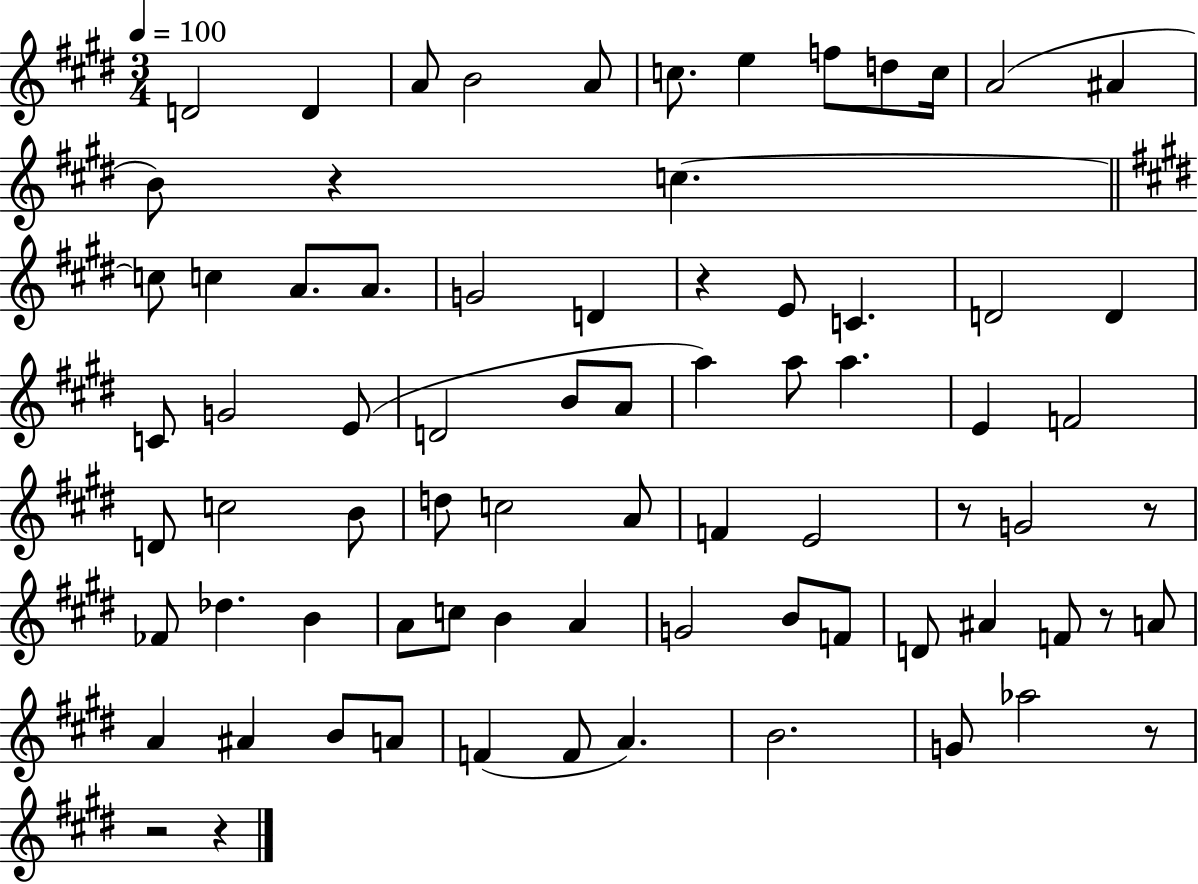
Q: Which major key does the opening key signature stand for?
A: E major